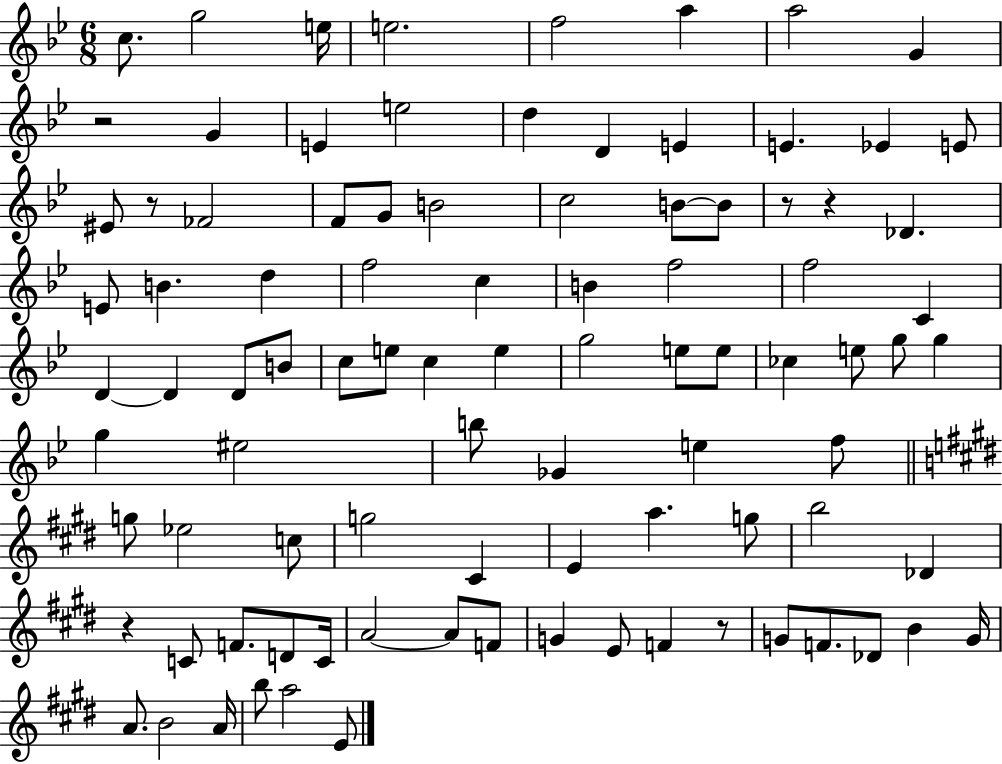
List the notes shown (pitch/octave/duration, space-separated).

C5/e. G5/h E5/s E5/h. F5/h A5/q A5/h G4/q R/h G4/q E4/q E5/h D5/q D4/q E4/q E4/q. Eb4/q E4/e E#4/e R/e Fb4/h F4/e G4/e B4/h C5/h B4/e B4/e R/e R/q Db4/q. E4/e B4/q. D5/q F5/h C5/q B4/q F5/h F5/h C4/q D4/q D4/q D4/e B4/e C5/e E5/e C5/q E5/q G5/h E5/e E5/e Cb5/q E5/e G5/e G5/q G5/q E#5/h B5/e Gb4/q E5/q F5/e G5/e Eb5/h C5/e G5/h C#4/q E4/q A5/q. G5/e B5/h Db4/q R/q C4/e F4/e. D4/e C4/s A4/h A4/e F4/e G4/q E4/e F4/q R/e G4/e F4/e. Db4/e B4/q G4/s A4/e. B4/h A4/s B5/e A5/h E4/e